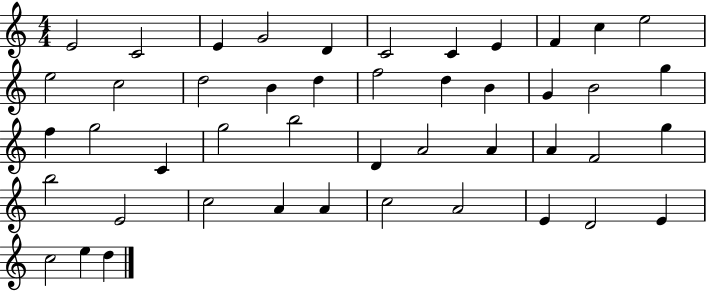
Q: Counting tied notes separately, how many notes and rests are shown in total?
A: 46